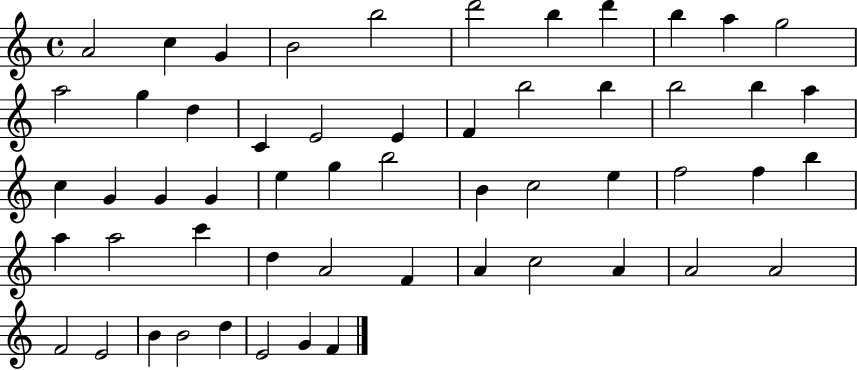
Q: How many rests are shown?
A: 0